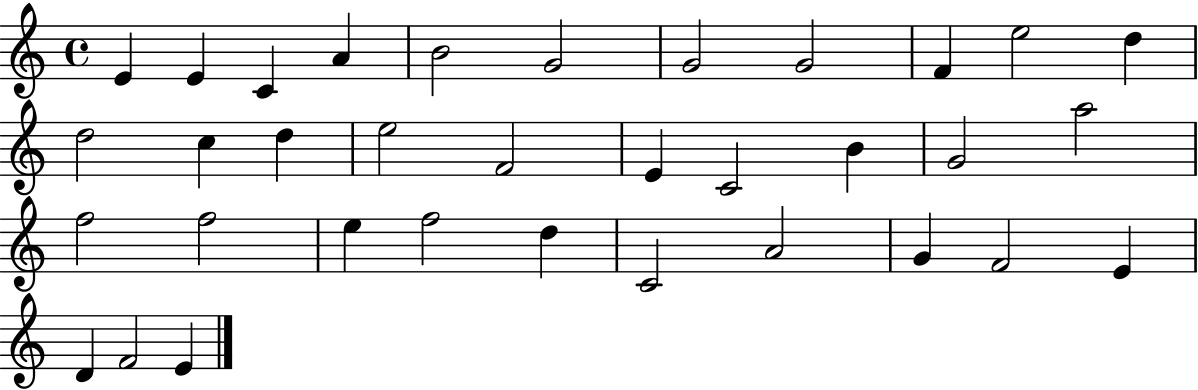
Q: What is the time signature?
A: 4/4